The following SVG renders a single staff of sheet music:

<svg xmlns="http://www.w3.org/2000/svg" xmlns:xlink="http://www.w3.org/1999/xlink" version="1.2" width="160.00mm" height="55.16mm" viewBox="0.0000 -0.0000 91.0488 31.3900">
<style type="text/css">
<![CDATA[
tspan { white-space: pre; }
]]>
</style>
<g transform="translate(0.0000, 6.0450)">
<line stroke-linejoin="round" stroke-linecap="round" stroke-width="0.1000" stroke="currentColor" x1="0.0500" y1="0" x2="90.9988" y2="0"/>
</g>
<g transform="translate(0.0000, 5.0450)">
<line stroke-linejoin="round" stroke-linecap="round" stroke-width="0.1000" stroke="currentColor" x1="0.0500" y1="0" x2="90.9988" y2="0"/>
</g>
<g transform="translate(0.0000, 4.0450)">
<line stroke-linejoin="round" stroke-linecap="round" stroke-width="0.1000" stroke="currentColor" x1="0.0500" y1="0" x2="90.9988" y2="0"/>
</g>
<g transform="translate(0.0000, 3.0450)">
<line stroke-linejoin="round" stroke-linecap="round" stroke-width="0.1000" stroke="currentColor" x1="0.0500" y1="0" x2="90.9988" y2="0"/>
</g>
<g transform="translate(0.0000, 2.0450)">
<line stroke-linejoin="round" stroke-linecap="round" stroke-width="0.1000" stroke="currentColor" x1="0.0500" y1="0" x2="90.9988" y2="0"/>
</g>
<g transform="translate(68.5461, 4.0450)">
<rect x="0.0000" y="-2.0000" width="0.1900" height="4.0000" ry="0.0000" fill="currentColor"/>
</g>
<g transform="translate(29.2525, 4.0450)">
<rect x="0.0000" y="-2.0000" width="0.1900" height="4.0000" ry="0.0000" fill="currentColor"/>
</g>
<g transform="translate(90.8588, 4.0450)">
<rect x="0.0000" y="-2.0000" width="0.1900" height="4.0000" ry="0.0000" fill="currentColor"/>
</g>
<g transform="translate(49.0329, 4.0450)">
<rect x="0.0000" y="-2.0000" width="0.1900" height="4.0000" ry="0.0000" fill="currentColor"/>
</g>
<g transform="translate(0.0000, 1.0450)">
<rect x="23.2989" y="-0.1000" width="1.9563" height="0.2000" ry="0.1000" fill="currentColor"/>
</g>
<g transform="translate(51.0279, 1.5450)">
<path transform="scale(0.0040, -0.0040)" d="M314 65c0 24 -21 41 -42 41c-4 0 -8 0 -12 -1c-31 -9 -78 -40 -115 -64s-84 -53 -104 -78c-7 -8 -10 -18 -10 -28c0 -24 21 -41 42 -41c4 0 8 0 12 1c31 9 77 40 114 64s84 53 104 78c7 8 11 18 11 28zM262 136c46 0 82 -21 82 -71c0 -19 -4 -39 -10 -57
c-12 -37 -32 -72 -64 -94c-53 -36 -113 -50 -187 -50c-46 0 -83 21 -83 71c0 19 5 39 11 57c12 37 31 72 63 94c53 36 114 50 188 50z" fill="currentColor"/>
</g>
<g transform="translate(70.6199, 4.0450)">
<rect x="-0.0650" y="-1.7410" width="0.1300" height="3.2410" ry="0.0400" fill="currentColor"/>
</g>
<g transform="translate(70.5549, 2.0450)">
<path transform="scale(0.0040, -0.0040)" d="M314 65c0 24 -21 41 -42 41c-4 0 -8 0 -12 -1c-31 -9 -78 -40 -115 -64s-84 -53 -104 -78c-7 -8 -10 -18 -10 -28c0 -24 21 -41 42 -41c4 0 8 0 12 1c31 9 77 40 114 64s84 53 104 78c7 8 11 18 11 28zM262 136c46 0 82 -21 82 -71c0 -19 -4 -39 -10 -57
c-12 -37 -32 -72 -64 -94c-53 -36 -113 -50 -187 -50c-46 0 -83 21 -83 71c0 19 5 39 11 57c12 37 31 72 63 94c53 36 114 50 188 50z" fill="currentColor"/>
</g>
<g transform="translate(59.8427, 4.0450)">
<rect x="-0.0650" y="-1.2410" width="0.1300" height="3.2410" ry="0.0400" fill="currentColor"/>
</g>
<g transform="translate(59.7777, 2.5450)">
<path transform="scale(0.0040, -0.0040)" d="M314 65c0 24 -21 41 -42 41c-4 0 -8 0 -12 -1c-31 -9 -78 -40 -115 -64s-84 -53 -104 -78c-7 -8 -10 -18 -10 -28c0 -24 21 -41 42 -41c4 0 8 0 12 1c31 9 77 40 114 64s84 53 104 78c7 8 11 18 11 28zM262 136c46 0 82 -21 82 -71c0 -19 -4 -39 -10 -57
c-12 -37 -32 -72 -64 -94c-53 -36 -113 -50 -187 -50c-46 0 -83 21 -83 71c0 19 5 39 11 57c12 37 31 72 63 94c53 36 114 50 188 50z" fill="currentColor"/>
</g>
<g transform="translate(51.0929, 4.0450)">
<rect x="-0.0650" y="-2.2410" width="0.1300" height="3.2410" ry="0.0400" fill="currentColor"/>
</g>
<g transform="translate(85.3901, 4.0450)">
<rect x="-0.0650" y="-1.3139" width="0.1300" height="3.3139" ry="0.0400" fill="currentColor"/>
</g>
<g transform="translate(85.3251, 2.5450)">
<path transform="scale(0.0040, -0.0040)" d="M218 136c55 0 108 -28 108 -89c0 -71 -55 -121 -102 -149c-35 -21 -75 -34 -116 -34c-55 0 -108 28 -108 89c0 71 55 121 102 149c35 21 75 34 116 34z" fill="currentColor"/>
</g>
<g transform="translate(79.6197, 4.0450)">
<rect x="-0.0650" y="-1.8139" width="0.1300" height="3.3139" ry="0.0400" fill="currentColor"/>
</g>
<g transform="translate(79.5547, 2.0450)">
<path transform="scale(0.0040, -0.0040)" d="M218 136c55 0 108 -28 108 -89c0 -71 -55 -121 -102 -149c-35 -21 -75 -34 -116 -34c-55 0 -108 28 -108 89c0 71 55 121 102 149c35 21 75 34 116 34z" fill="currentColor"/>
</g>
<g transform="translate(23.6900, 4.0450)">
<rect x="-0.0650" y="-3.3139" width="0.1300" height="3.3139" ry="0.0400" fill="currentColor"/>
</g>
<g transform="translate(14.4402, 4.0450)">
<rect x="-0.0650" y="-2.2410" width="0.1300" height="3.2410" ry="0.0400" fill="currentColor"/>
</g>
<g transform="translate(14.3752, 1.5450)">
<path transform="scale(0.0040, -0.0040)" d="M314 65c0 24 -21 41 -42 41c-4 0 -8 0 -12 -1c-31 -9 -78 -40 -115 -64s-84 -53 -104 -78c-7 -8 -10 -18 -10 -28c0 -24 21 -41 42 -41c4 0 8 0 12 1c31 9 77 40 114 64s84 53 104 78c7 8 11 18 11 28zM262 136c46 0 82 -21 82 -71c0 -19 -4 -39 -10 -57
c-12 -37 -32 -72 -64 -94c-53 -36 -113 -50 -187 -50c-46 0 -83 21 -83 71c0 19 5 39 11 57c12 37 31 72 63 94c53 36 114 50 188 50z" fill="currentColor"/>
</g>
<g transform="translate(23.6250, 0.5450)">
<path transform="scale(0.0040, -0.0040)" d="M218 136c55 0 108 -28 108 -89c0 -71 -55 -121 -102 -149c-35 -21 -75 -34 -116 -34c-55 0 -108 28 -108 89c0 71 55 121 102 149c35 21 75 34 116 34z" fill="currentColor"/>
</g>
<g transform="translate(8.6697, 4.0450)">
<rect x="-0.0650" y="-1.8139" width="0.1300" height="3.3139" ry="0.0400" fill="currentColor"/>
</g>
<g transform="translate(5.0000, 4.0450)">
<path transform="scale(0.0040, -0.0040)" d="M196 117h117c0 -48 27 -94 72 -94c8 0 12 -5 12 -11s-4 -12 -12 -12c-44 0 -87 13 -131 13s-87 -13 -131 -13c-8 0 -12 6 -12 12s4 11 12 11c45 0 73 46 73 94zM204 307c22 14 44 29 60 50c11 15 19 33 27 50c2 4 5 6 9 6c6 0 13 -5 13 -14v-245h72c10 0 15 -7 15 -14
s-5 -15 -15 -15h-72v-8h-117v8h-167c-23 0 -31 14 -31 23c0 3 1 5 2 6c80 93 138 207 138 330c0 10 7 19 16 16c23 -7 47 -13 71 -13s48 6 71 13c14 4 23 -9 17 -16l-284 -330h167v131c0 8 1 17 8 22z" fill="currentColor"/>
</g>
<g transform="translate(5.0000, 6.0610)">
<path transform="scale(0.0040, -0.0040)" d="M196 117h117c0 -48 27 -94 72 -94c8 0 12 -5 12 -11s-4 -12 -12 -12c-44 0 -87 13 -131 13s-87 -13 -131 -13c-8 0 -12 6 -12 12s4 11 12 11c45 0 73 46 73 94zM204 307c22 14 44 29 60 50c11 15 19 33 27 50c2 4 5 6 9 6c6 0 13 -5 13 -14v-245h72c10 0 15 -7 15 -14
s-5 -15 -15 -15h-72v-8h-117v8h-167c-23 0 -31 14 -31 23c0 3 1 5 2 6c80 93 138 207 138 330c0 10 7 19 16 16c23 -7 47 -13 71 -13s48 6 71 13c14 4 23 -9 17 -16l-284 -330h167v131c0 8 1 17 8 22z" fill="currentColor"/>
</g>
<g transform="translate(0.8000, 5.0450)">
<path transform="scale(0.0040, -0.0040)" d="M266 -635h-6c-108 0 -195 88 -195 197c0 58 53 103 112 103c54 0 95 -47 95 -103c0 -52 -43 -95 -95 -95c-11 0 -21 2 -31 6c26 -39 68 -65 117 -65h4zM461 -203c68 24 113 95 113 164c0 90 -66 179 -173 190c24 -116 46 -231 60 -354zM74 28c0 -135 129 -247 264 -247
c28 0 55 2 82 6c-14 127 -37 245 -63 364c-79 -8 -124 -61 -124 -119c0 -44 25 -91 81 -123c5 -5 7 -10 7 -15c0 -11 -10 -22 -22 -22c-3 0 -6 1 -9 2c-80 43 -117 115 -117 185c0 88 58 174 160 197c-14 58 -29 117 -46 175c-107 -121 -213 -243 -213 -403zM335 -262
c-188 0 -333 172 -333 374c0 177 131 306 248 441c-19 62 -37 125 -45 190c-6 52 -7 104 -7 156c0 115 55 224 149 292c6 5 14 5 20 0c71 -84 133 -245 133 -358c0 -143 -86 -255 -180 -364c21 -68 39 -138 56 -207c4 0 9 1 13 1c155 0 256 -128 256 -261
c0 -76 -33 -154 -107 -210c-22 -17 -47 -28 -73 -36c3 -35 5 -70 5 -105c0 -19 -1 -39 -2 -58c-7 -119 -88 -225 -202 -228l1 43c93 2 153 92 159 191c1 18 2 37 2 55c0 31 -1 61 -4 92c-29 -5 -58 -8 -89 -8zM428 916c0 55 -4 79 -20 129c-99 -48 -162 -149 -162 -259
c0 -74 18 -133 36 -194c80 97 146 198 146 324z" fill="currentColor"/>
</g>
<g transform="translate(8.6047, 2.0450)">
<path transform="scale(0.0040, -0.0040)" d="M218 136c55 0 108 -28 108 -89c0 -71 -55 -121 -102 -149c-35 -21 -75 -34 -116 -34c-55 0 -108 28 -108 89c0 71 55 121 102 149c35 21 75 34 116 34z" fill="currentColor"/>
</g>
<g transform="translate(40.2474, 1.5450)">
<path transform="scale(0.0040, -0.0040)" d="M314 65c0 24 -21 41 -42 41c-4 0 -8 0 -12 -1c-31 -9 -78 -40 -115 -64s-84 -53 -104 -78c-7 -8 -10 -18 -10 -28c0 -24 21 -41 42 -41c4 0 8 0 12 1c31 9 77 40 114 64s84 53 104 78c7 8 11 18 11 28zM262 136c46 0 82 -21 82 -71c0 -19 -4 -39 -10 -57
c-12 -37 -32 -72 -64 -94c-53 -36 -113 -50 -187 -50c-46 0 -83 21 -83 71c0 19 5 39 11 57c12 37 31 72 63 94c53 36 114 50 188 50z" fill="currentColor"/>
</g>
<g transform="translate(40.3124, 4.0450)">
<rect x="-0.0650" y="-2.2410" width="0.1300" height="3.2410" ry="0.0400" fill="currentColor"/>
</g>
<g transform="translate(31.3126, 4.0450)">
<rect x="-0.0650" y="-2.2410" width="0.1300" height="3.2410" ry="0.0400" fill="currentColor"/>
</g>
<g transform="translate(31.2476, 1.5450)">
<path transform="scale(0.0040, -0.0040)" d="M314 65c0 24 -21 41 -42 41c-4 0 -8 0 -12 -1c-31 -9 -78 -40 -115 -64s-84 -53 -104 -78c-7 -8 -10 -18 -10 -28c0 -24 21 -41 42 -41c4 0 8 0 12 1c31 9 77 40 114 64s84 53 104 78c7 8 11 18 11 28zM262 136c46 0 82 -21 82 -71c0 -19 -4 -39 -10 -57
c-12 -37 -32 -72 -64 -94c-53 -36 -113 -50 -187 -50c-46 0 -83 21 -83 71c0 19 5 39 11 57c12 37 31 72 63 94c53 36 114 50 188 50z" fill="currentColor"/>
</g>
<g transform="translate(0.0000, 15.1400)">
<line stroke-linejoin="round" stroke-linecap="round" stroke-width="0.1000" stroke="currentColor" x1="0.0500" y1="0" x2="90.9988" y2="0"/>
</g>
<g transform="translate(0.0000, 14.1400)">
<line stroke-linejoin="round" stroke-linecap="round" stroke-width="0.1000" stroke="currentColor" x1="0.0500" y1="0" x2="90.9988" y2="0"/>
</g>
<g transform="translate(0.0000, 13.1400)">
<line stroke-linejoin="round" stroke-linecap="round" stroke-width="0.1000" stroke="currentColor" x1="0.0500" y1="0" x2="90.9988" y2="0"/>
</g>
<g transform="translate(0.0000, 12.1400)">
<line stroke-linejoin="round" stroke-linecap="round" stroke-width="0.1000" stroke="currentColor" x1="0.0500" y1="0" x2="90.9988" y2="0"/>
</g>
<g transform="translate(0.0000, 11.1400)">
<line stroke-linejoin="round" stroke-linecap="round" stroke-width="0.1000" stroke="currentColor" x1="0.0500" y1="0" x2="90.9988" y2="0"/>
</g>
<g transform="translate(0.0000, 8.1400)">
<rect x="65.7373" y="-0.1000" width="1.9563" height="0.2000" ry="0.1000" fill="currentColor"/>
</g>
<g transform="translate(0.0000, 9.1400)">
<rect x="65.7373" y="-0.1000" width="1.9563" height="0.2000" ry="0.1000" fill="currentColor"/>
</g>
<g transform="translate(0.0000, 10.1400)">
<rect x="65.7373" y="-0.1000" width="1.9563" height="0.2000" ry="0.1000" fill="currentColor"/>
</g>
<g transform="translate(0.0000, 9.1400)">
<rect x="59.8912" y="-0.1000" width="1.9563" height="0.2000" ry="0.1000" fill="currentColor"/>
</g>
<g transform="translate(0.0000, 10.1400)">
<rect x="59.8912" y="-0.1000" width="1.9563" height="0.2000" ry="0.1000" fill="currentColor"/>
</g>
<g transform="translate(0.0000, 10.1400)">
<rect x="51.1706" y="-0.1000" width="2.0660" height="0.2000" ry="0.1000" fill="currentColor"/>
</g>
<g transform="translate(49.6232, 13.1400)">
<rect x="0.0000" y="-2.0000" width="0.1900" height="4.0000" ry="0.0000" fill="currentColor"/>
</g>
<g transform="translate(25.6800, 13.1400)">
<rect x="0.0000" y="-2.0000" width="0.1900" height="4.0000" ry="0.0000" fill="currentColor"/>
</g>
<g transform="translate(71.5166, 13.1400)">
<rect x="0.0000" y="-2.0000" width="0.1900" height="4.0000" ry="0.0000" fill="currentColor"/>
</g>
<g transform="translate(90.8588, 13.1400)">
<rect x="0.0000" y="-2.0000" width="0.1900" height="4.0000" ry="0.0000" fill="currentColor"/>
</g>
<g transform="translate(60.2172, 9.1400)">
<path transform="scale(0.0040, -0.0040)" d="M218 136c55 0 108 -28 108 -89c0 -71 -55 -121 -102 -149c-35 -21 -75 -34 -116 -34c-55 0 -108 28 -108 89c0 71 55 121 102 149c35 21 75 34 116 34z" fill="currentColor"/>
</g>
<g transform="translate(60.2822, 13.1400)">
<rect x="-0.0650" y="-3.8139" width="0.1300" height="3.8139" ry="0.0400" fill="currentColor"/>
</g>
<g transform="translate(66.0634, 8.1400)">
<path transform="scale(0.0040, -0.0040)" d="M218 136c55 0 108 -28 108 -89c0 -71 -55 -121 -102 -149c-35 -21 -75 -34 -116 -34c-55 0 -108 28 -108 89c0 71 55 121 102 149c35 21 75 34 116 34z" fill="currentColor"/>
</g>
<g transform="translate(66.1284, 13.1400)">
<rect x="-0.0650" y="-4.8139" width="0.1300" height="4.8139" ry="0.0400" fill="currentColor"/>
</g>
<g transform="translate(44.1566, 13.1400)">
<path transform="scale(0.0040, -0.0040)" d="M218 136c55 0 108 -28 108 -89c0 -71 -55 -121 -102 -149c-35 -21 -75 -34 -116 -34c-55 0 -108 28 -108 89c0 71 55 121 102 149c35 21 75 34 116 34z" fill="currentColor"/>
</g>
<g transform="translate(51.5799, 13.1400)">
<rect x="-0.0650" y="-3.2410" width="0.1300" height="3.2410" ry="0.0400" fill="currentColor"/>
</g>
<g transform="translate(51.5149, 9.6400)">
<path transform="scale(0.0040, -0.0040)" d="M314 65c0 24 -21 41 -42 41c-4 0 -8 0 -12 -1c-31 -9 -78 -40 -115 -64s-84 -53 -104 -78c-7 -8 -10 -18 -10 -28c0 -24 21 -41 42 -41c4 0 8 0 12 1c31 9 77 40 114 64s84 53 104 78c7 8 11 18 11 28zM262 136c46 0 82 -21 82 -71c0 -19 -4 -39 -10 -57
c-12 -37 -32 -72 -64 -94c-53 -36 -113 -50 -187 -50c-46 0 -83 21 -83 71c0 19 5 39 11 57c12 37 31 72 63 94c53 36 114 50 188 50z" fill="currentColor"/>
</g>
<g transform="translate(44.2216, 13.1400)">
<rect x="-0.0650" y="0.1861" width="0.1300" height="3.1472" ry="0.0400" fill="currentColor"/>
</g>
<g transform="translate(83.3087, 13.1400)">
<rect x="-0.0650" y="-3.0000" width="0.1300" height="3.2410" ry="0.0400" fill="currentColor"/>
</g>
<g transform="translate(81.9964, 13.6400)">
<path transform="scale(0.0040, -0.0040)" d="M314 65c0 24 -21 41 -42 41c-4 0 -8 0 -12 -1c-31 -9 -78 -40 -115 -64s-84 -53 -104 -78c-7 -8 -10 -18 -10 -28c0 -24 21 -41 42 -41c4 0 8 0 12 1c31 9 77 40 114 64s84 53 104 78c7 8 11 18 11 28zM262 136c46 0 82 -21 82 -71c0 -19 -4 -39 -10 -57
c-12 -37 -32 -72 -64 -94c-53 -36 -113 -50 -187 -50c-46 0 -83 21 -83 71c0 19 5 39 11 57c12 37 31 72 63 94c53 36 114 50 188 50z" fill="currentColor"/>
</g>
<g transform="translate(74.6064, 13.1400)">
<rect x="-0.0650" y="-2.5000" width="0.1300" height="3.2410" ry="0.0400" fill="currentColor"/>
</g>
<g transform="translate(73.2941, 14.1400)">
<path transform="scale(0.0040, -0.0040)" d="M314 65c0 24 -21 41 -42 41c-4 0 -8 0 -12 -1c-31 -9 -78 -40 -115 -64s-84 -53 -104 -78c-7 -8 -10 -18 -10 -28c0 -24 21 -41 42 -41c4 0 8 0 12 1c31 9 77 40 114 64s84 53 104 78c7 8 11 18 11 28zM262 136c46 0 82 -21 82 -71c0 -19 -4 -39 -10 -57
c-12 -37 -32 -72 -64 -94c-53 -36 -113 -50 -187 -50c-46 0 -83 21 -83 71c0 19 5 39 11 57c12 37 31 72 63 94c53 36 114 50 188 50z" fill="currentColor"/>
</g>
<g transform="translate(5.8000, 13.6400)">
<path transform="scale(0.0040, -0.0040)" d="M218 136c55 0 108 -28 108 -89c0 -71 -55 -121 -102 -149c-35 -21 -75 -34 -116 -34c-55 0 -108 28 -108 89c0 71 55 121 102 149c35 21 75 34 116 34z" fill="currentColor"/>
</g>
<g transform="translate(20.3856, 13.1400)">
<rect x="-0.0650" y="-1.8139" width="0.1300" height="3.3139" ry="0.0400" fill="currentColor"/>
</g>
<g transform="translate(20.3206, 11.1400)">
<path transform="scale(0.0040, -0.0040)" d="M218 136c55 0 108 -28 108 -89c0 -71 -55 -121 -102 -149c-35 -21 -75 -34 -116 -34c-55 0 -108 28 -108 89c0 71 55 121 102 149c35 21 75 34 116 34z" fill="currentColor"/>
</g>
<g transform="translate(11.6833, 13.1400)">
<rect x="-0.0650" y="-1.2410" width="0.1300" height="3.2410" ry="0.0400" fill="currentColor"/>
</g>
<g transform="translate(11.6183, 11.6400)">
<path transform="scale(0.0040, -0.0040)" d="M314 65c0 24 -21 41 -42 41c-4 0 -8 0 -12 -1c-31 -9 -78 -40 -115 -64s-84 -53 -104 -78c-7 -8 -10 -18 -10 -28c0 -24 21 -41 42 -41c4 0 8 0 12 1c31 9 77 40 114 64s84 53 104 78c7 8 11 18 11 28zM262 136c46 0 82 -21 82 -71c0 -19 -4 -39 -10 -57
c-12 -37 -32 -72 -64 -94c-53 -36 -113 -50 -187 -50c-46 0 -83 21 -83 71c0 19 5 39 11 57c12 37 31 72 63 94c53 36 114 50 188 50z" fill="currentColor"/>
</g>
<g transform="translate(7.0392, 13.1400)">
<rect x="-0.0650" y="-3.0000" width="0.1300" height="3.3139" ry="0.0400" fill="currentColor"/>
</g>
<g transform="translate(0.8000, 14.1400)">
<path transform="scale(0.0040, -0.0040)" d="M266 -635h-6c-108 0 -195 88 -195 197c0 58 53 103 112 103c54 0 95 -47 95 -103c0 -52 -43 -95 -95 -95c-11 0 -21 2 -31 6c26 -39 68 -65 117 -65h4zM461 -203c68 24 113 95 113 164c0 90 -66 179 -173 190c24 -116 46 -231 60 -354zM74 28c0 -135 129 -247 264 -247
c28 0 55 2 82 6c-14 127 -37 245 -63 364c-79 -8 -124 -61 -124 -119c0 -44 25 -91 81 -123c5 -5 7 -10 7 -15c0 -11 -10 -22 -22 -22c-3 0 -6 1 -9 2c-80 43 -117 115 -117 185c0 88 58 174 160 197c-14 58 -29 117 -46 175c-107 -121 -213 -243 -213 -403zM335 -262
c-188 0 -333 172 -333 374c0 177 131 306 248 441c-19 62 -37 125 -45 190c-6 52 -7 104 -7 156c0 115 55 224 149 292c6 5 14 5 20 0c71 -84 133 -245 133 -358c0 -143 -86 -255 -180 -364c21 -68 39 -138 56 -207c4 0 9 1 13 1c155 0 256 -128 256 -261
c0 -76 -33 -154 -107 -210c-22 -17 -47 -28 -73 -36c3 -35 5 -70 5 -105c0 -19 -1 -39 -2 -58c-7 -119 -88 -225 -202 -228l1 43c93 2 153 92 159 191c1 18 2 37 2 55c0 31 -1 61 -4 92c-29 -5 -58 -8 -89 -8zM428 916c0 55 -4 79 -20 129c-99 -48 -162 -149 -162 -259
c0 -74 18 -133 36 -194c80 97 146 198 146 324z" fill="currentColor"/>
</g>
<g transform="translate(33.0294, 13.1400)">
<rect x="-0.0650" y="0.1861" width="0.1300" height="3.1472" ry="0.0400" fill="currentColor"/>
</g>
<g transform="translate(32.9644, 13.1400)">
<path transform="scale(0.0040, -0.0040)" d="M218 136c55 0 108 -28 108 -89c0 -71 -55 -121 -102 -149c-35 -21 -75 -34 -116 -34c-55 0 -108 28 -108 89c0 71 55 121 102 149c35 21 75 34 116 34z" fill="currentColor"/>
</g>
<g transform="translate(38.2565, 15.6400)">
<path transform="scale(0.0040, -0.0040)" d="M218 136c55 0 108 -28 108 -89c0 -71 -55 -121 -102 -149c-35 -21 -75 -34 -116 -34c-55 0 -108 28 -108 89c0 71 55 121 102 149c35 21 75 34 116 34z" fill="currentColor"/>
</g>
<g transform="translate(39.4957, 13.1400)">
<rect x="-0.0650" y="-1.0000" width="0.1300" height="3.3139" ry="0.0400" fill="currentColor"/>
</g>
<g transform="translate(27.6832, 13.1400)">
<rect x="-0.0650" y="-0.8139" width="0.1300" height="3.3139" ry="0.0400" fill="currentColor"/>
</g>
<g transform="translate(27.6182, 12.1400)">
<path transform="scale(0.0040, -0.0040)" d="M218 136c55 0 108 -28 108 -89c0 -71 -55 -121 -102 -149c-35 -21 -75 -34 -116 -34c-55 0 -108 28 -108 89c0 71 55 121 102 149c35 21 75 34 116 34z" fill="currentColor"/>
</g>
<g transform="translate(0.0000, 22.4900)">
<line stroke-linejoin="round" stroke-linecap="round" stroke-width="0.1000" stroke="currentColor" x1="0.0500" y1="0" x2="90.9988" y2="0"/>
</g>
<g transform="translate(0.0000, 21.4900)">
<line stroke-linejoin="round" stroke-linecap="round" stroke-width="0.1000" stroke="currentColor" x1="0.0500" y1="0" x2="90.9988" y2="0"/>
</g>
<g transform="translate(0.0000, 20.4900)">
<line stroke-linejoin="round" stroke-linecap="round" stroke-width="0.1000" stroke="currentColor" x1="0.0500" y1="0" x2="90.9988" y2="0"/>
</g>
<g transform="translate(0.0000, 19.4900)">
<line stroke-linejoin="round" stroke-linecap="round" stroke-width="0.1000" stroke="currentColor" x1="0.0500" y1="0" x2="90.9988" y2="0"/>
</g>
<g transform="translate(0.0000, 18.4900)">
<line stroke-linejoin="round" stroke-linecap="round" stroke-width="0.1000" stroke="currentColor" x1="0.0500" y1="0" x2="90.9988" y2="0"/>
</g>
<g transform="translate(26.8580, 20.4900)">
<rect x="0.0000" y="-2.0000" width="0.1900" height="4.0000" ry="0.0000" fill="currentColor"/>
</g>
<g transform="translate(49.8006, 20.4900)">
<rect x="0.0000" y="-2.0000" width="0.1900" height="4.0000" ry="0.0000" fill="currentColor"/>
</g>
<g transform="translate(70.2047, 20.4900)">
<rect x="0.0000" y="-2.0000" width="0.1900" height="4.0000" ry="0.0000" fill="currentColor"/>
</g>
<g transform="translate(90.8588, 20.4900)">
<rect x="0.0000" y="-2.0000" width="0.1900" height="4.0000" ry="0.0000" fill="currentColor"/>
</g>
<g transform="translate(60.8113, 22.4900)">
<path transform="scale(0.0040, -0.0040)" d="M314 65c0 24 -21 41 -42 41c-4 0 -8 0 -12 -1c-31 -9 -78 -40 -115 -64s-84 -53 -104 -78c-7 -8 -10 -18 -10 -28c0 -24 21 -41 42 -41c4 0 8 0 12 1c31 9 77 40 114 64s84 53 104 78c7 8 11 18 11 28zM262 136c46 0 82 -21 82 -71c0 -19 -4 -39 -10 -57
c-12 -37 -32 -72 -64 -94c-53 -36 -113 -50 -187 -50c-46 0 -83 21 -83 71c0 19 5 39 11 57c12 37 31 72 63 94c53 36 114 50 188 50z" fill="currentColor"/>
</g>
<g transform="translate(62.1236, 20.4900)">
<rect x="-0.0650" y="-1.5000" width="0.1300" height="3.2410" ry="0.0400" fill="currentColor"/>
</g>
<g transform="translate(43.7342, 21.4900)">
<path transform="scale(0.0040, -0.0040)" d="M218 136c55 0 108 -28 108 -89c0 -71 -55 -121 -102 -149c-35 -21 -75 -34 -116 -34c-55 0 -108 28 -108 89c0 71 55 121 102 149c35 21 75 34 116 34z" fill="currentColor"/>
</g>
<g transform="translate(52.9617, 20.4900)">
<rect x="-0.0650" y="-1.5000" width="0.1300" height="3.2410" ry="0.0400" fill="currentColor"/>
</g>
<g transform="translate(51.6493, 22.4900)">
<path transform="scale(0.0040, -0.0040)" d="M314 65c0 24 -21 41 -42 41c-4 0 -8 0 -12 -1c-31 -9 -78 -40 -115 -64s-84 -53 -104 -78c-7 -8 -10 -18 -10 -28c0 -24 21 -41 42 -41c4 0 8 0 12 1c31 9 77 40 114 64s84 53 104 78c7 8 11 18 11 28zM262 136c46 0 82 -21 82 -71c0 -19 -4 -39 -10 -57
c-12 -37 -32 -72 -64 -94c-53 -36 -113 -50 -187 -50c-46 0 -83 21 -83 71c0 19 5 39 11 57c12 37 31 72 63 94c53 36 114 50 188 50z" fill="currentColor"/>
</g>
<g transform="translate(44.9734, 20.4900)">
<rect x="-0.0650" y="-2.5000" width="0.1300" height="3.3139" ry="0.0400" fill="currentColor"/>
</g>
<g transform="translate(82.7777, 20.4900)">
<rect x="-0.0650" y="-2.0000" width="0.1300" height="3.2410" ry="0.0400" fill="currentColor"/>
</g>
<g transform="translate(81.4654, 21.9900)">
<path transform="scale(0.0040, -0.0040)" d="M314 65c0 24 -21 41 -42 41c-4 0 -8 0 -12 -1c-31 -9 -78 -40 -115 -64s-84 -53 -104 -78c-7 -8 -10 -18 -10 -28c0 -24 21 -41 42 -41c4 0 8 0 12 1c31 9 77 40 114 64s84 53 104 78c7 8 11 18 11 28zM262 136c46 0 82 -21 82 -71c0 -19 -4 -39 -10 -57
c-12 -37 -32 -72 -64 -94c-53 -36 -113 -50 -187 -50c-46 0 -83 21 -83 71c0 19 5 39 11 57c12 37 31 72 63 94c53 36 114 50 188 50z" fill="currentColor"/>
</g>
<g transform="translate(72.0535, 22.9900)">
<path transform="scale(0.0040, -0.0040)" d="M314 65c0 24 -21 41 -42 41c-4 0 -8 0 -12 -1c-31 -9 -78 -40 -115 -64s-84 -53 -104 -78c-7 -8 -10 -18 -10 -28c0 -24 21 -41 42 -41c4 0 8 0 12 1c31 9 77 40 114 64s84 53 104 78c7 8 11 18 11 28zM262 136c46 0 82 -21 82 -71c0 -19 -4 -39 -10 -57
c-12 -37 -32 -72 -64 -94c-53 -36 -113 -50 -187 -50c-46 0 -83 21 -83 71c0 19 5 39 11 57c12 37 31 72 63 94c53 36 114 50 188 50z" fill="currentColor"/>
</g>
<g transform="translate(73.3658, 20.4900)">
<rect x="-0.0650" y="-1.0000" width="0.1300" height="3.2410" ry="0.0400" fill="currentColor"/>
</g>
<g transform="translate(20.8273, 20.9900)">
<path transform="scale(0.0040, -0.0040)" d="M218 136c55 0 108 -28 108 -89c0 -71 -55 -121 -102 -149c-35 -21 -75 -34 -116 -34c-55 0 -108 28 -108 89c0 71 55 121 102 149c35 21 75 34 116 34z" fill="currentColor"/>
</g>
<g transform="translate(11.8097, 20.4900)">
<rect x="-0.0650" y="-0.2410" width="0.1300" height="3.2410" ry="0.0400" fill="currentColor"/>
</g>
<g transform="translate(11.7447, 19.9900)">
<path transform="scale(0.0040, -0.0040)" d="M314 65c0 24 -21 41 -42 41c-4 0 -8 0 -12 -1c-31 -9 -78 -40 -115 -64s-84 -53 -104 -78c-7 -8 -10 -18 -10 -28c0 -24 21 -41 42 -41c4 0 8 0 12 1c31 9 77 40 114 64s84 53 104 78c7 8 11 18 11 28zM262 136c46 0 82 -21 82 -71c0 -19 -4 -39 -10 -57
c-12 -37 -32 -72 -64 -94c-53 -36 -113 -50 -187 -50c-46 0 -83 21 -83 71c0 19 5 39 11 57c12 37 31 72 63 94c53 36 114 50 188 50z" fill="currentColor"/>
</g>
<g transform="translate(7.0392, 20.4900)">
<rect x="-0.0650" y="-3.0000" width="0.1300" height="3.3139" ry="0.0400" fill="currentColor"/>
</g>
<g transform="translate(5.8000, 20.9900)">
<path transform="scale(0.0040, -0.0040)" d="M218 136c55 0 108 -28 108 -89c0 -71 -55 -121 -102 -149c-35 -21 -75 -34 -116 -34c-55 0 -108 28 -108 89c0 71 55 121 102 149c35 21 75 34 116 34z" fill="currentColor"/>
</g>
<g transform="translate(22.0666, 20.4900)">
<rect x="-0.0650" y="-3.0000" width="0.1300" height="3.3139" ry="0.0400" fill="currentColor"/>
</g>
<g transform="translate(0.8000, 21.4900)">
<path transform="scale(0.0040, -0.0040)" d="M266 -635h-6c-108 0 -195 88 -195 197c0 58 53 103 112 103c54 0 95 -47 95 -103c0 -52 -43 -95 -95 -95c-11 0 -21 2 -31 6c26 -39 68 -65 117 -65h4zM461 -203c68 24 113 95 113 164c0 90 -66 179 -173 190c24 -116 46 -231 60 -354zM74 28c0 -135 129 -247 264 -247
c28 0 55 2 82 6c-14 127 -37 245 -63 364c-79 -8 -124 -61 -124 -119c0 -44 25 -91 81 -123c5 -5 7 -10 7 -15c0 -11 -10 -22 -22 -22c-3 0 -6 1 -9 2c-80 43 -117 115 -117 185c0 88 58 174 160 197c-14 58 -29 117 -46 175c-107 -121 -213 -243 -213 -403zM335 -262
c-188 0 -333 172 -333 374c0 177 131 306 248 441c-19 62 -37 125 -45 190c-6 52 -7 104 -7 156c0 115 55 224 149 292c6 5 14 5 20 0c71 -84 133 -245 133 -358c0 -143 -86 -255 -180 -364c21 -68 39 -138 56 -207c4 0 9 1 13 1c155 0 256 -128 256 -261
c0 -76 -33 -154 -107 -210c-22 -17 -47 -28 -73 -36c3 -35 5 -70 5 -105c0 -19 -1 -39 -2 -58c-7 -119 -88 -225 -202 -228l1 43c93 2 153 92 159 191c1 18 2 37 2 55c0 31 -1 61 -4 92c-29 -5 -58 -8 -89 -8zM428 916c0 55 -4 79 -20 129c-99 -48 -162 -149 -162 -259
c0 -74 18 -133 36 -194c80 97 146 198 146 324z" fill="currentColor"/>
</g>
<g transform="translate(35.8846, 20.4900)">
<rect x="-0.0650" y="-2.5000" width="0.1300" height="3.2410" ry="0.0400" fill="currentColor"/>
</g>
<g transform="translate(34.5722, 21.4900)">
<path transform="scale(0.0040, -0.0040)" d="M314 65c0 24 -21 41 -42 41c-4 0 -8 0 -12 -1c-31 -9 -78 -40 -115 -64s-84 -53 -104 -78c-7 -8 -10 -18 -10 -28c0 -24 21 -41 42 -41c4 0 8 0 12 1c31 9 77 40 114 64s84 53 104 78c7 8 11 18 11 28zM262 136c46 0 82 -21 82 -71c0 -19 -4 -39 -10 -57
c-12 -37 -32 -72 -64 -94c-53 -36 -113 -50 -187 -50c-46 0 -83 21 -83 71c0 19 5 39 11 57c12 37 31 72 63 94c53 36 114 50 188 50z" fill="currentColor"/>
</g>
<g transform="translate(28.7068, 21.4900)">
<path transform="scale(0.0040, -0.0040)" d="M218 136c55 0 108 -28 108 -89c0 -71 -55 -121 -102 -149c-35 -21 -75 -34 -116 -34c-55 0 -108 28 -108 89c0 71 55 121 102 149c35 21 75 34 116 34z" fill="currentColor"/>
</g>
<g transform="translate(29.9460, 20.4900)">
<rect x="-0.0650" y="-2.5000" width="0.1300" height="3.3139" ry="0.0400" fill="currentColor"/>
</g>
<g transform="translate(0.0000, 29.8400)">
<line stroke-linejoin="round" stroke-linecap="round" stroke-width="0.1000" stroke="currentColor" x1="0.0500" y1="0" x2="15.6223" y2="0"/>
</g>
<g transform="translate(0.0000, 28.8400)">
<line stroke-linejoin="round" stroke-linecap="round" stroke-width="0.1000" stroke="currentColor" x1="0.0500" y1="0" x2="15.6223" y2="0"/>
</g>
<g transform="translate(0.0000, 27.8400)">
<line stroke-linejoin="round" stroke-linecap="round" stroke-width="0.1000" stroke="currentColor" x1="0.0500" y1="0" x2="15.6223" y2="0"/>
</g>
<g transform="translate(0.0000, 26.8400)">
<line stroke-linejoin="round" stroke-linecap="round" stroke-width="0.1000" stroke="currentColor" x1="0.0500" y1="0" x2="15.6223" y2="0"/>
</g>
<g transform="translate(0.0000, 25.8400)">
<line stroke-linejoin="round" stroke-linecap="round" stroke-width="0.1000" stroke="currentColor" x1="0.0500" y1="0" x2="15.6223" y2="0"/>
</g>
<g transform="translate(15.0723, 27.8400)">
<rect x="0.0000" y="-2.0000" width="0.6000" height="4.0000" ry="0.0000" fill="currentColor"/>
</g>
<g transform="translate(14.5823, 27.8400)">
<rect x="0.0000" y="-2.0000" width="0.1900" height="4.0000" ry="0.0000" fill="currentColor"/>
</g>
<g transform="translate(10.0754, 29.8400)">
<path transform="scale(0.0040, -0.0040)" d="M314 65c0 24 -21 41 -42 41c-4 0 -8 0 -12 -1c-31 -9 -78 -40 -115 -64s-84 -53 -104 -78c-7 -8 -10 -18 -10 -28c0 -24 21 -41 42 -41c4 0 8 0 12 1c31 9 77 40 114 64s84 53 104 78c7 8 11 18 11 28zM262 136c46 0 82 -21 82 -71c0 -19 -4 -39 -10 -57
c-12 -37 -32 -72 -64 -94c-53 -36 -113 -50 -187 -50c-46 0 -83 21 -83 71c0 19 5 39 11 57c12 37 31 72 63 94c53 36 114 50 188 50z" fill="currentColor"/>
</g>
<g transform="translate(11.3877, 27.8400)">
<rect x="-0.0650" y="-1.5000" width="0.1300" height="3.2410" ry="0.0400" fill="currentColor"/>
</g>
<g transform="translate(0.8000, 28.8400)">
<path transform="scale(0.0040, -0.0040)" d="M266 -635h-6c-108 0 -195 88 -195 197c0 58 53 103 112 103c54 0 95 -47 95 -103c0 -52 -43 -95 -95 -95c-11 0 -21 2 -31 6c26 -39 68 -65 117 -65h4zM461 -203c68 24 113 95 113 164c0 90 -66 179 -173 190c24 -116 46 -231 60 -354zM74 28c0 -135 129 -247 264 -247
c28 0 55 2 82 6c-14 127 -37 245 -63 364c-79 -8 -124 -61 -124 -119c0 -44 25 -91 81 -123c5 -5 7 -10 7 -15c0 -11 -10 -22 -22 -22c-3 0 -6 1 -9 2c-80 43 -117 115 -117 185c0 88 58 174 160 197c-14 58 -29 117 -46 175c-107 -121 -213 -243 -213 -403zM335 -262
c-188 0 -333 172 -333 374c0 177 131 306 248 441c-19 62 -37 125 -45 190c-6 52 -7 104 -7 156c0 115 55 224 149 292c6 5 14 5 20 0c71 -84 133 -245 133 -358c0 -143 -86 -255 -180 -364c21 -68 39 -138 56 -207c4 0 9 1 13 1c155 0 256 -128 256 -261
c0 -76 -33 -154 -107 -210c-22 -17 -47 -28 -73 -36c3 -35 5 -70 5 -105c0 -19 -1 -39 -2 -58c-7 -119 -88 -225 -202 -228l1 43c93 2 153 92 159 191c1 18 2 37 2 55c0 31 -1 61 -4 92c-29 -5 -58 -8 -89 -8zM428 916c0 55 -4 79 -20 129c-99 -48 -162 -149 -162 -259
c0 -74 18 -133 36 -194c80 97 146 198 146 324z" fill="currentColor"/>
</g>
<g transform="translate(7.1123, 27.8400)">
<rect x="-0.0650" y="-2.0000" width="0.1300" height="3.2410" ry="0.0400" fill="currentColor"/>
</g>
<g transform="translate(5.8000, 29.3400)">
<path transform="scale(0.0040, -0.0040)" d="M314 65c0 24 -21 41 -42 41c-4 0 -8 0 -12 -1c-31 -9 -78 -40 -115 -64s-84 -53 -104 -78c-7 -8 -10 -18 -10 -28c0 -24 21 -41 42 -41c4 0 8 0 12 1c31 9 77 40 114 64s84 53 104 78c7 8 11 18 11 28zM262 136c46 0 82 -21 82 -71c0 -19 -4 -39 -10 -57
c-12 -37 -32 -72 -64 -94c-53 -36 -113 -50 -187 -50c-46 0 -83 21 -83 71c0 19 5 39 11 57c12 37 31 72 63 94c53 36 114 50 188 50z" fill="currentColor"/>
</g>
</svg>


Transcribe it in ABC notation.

X:1
T:
M:4/4
L:1/8
K:C
f2 g4 b2 | g4 g4 | g4 e4 | f4 f2 e2 |
A2 e4 f2 | d2 B2 D2 B2 | b4 c'2 e'2 | G4 A4 |
A2 c4 A2 | G2 G4 G2 | E4 E4 | D4 F4 |
F4 E4 |]